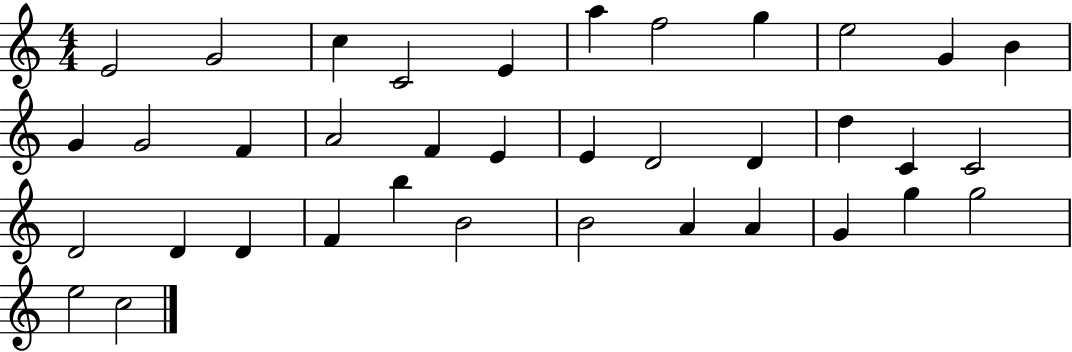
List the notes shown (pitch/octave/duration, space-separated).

E4/h G4/h C5/q C4/h E4/q A5/q F5/h G5/q E5/h G4/q B4/q G4/q G4/h F4/q A4/h F4/q E4/q E4/q D4/h D4/q D5/q C4/q C4/h D4/h D4/q D4/q F4/q B5/q B4/h B4/h A4/q A4/q G4/q G5/q G5/h E5/h C5/h